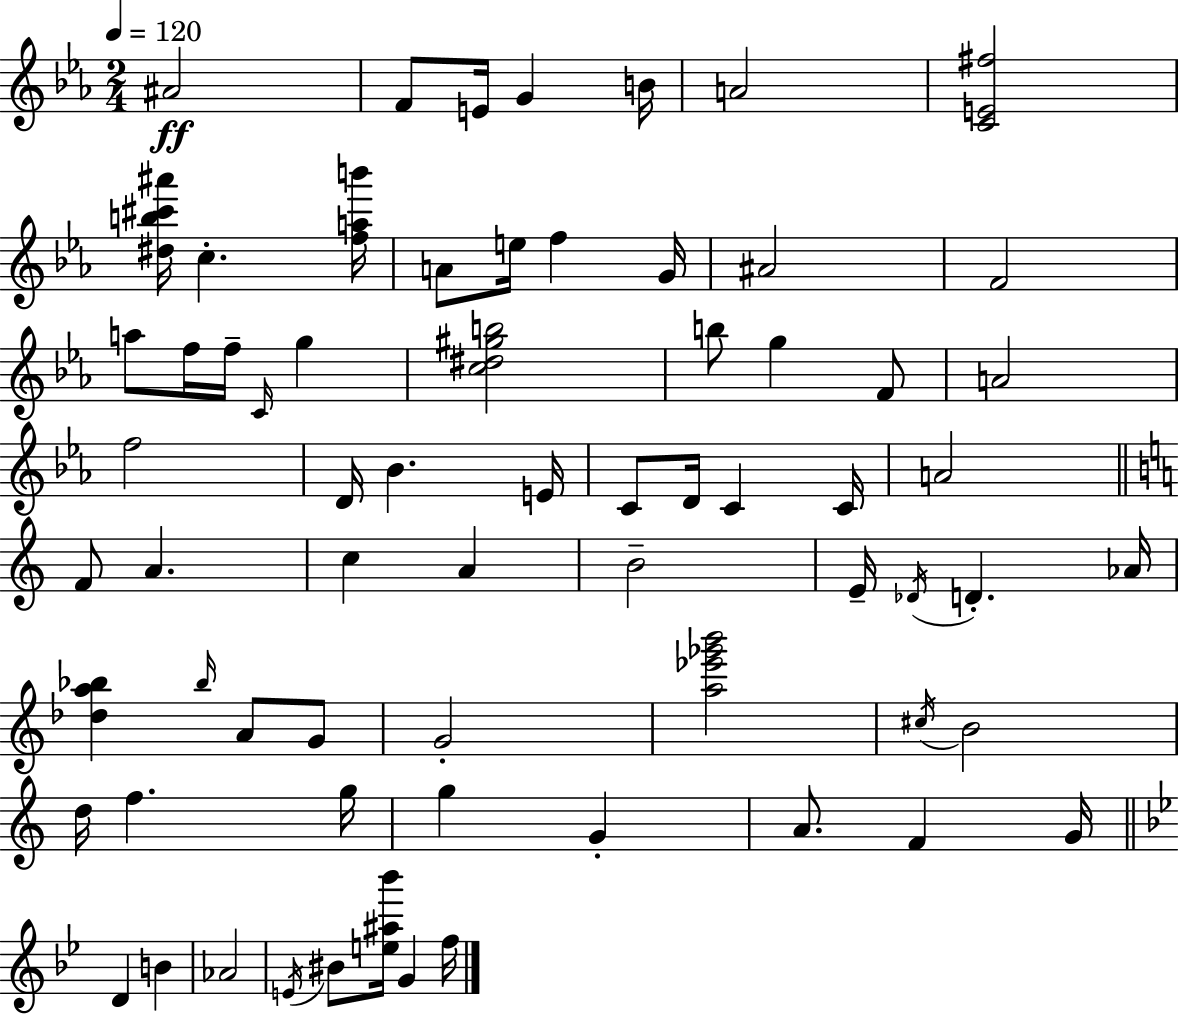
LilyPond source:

{
  \clef treble
  \numericTimeSignature
  \time 2/4
  \key c \minor
  \tempo 4 = 120
  ais'2\ff | f'8 e'16 g'4 b'16 | a'2 | <c' e' fis''>2 | \break <dis'' b'' cis''' ais'''>16 c''4.-. <f'' a'' b'''>16 | a'8 e''16 f''4 g'16 | ais'2 | f'2 | \break a''8 f''16 f''16-- \grace { c'16 } g''4 | <c'' dis'' gis'' b''>2 | b''8 g''4 f'8 | a'2 | \break f''2 | d'16 bes'4. e'16 | c'8 d'16 c'4 c'16 | a'2 | \break \bar "||" \break \key c \major f'8 a'4. | c''4 a'4 | b'2-- | e'16-- \acciaccatura { des'16 } d'4.-. aes'16 | \break <des'' a'' bes''>4 \grace { bes''16 } a'8 g'8 | g'2-. | <a'' ees''' ges''' b'''>2 | \acciaccatura { cis''16 } b'2 | \break d''16 f''4. g''16 | g''4 g'4-. | a'8. f'4 g'16 | \bar "||" \break \key g \minor d'4 b'4 | aes'2 | \acciaccatura { e'16 } bis'8 <e'' ais'' bes'''>16 g'4 f''16 | \bar "|."
}